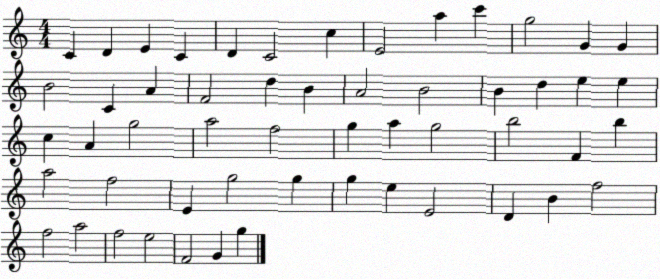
X:1
T:
M:4/4
L:1/8
K:C
C2 D2 E2 C2 | D2 C4 c2 | E4 a2 c'2 | g4 G2 G2 |
B4 C2 A2 | F4 d2 B2 | A4 B4 | B2 d2 e2 e2 |
c2 A2 g4 | a4 f4 | g2 a2 g4 | b4 F2 b2 |
a4 f4 | E2 g4 g2 | g2 e2 E4 | D2 B2 f4 |
f4 a4 | f4 e4 | F4 G2 g2 |]